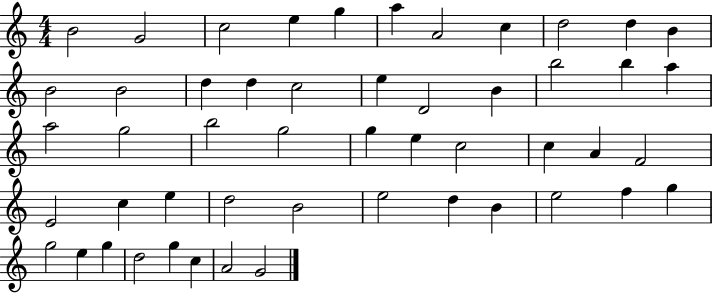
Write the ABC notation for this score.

X:1
T:
M:4/4
L:1/8
K:C
B4 G4 | c4 e2 g2 | a2 A4 c2 | d4 d2 B2 |
B4 B4 | d2 d2 c4 | e2 D4 B2 | b4 b2 a2 |
a4 g4 | b4 g4 | g2 e2 c4 | c2 A2 F4 |
E4 c2 e2 | d4 B4 | e4 d2 B2 | e4 f2 g2 |
g4 e2 g2 | d4 g2 c2 | A4 G4 |]